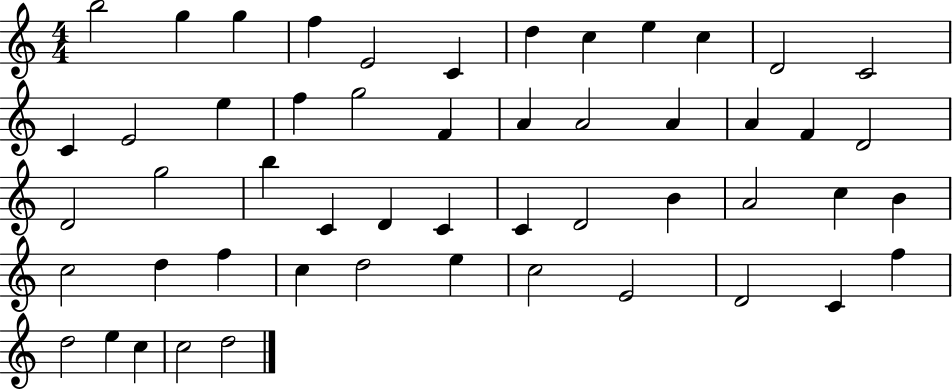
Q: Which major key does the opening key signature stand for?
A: C major